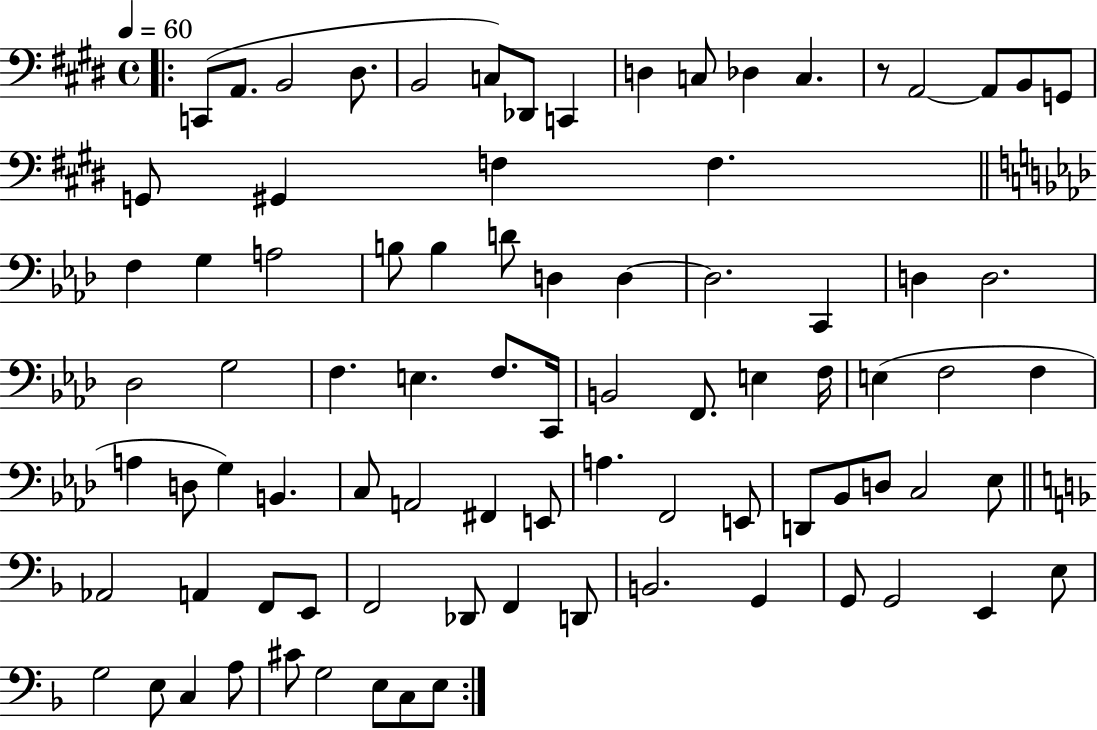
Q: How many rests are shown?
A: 1